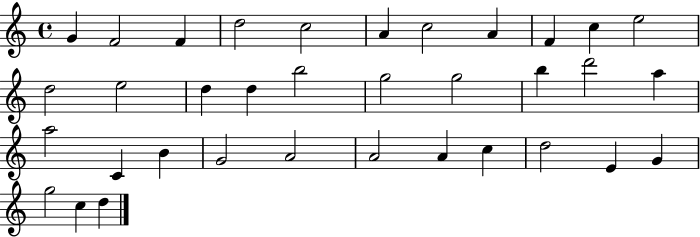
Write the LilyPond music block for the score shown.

{
  \clef treble
  \time 4/4
  \defaultTimeSignature
  \key c \major
  g'4 f'2 f'4 | d''2 c''2 | a'4 c''2 a'4 | f'4 c''4 e''2 | \break d''2 e''2 | d''4 d''4 b''2 | g''2 g''2 | b''4 d'''2 a''4 | \break a''2 c'4 b'4 | g'2 a'2 | a'2 a'4 c''4 | d''2 e'4 g'4 | \break g''2 c''4 d''4 | \bar "|."
}